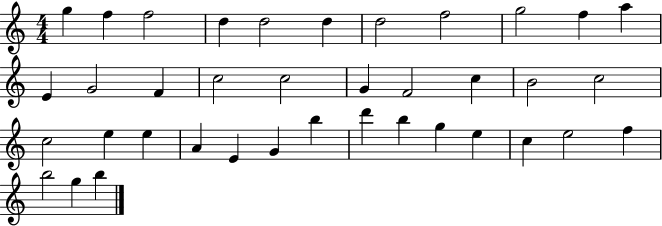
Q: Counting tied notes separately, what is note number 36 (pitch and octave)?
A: B5